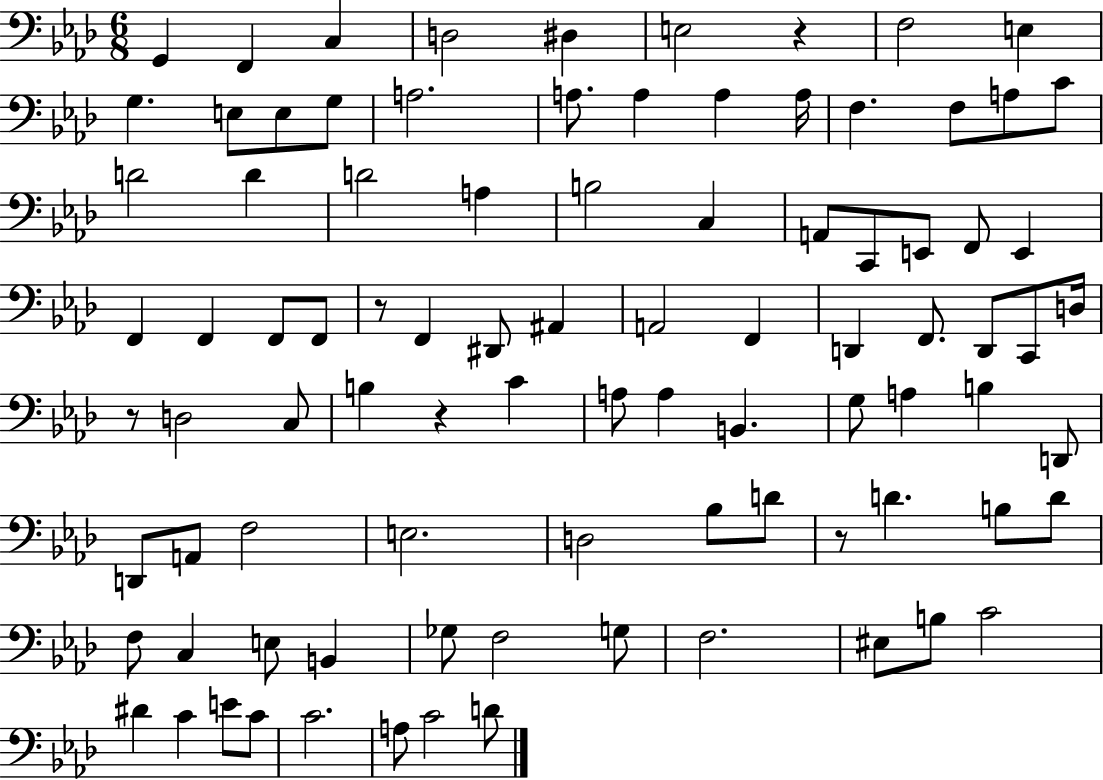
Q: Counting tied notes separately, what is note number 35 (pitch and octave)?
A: F2